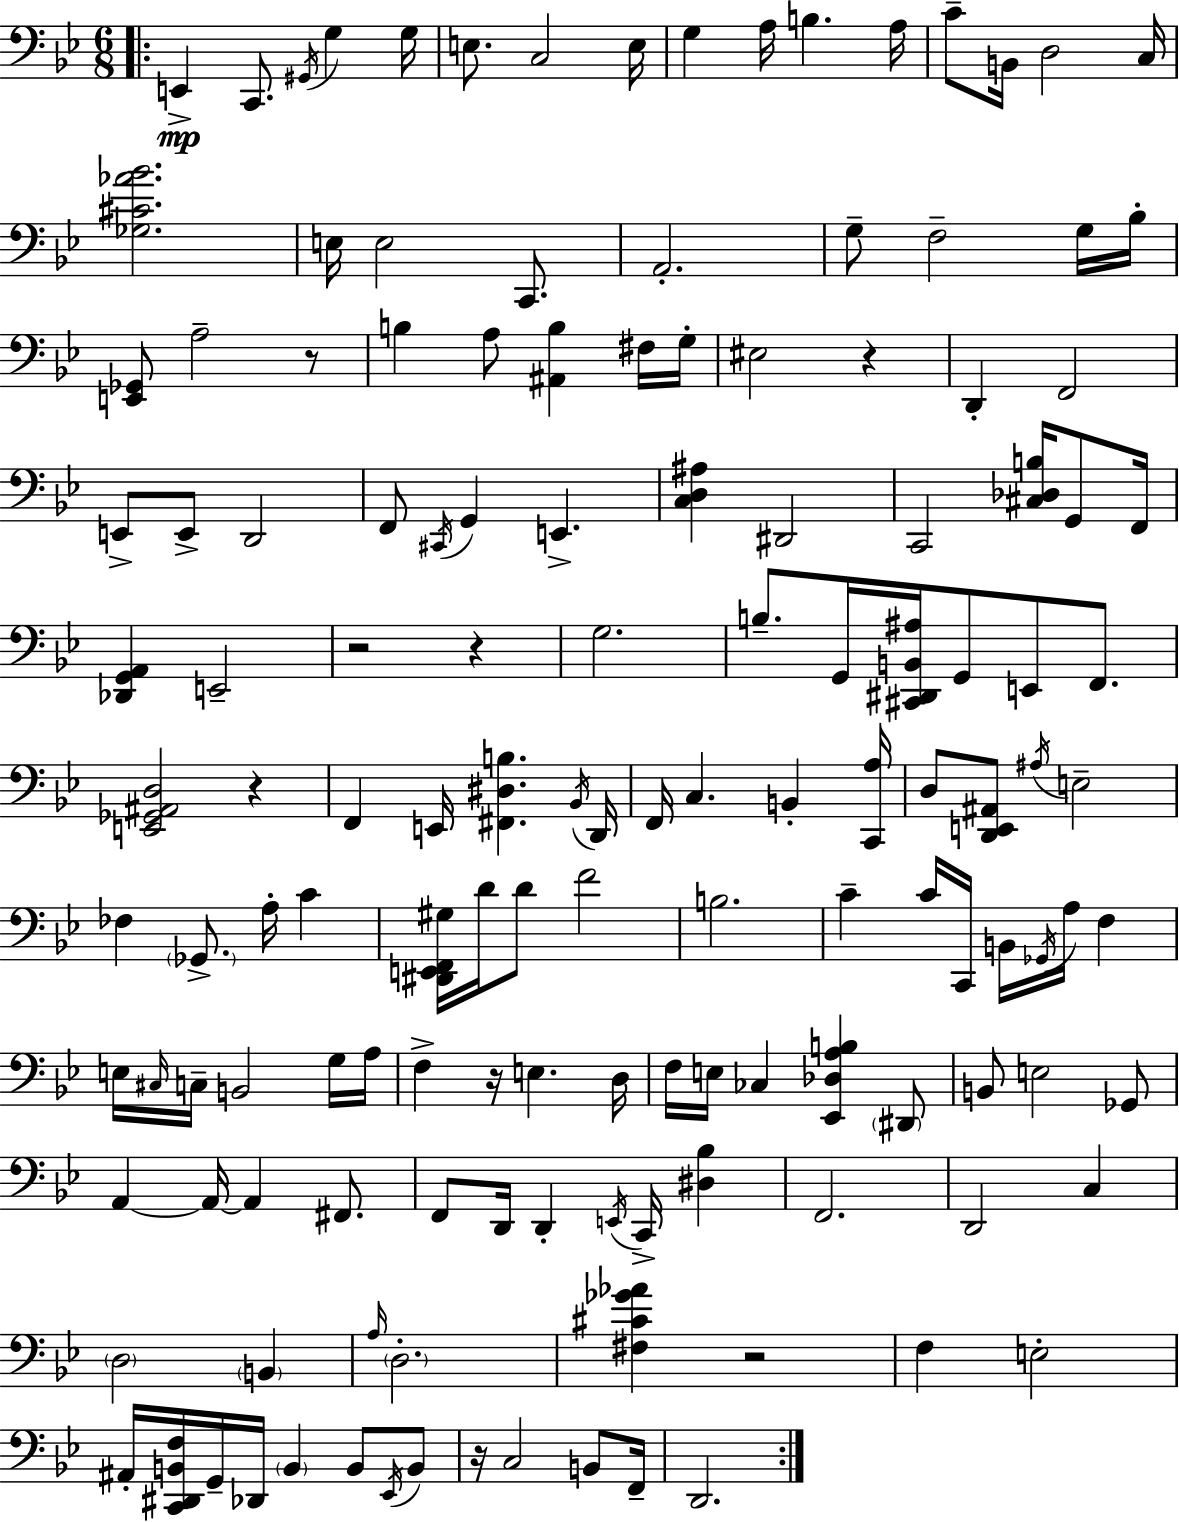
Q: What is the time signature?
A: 6/8